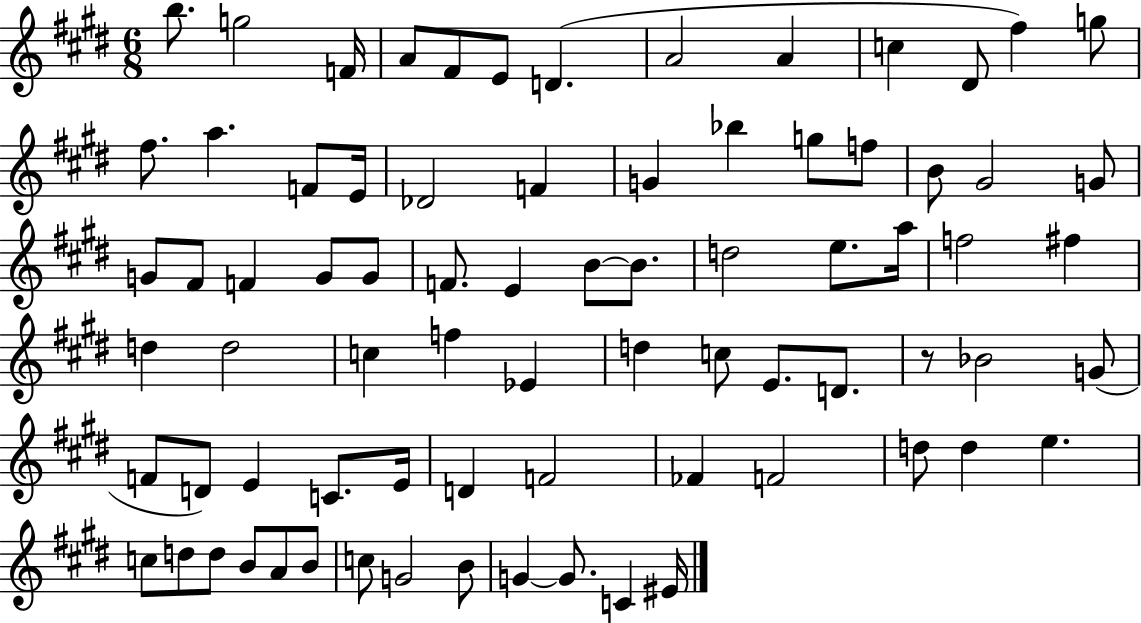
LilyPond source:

{
  \clef treble
  \numericTimeSignature
  \time 6/8
  \key e \major
  b''8. g''2 f'16 | a'8 fis'8 e'8 d'4.( | a'2 a'4 | c''4 dis'8 fis''4) g''8 | \break fis''8. a''4. f'8 e'16 | des'2 f'4 | g'4 bes''4 g''8 f''8 | b'8 gis'2 g'8 | \break g'8 fis'8 f'4 g'8 g'8 | f'8. e'4 b'8~ b'8. | d''2 e''8. a''16 | f''2 fis''4 | \break d''4 d''2 | c''4 f''4 ees'4 | d''4 c''8 e'8. d'8. | r8 bes'2 g'8( | \break f'8 d'8) e'4 c'8. e'16 | d'4 f'2 | fes'4 f'2 | d''8 d''4 e''4. | \break c''8 d''8 d''8 b'8 a'8 b'8 | c''8 g'2 b'8 | g'4~ g'8. c'4 eis'16 | \bar "|."
}